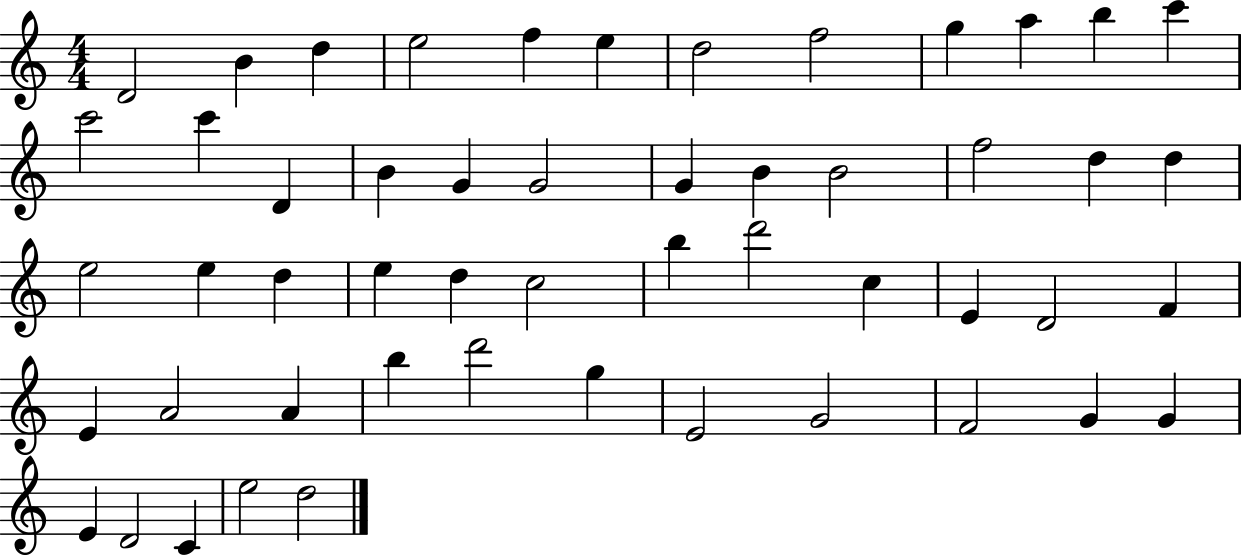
D4/h B4/q D5/q E5/h F5/q E5/q D5/h F5/h G5/q A5/q B5/q C6/q C6/h C6/q D4/q B4/q G4/q G4/h G4/q B4/q B4/h F5/h D5/q D5/q E5/h E5/q D5/q E5/q D5/q C5/h B5/q D6/h C5/q E4/q D4/h F4/q E4/q A4/h A4/q B5/q D6/h G5/q E4/h G4/h F4/h G4/q G4/q E4/q D4/h C4/q E5/h D5/h